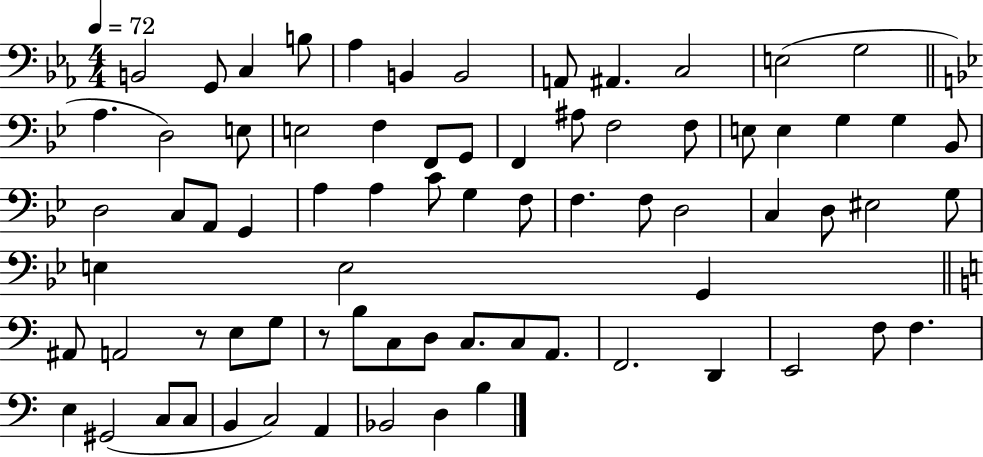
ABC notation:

X:1
T:
M:4/4
L:1/8
Q:1/4=72
K:Eb clef=bass
=B,,4 G,, C,2 =B, | A,2 =B,,2 =B,,4 | =A,, ^A,,3 C,4 | (=E,4 G,4 ||
K:Bb clef=bass
A,3 D,4) =E, | =E,4 F,2 F,, G,, | F,,2 ^A, F,4 F, | =E, =E,2 G,2 G,2 B,, |
D,4 C, A,, G,,2 | A,2 A,2 C G,2 F, | F,3 F, D,4 | C,2 D, ^E,4 G, |
=E,2 =E,4 G,,2 ||
K:C clef=bass
^A,, =A,,4 z E, G, | z B, C, D, C,3/2 C, A,,3/2 | F,,6 D,,2 | E,,4 F, F,3 |
E,2 (^G,,4 C, C, | B,,2 C,4) A,,2 | _B,,4 D,2 =B,2 |]